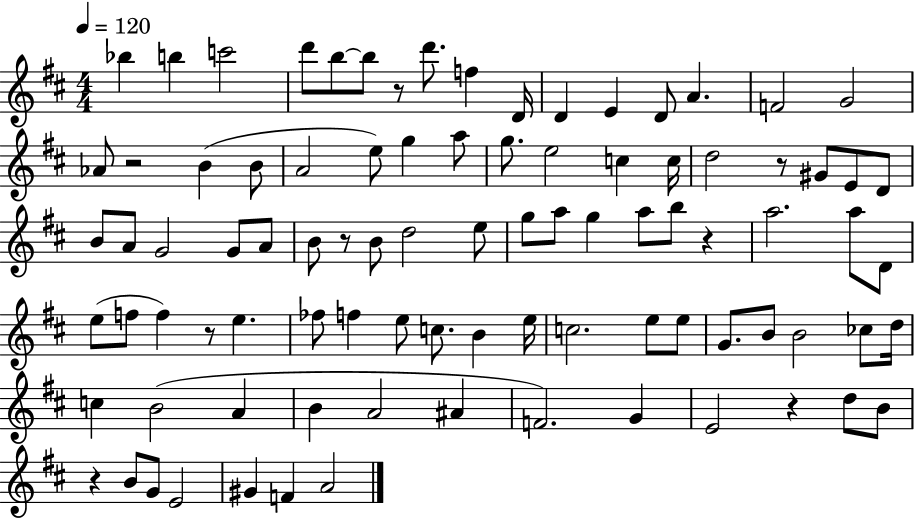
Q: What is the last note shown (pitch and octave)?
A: A4